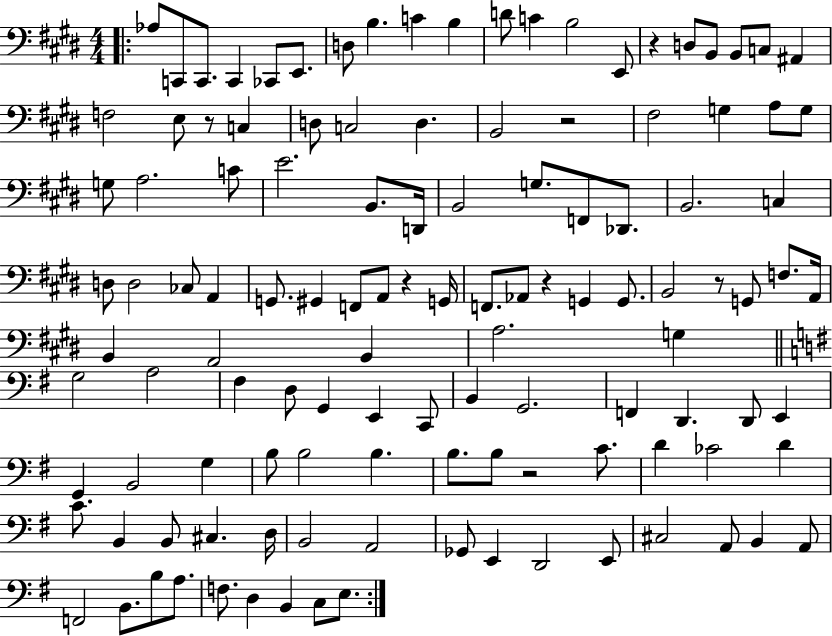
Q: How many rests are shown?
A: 7